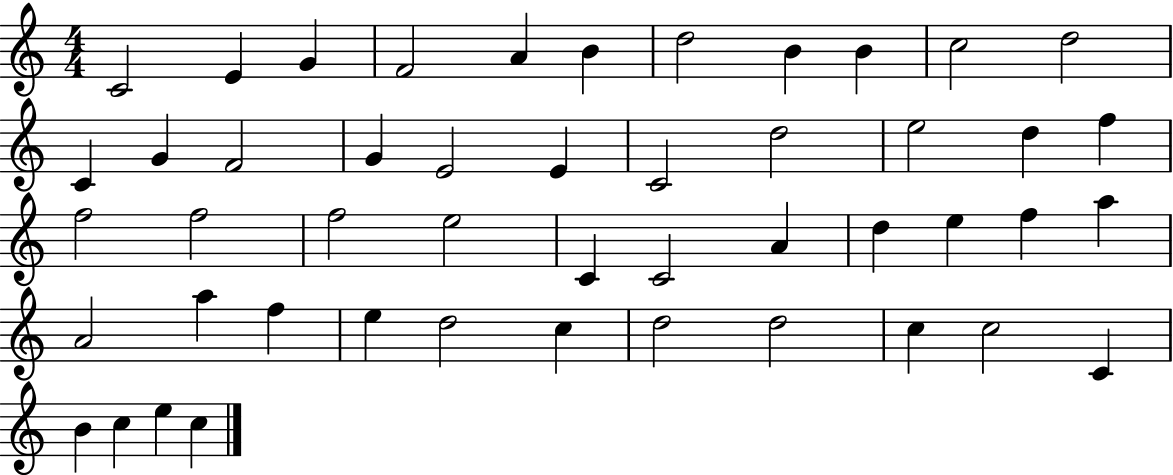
X:1
T:
M:4/4
L:1/8
K:C
C4 E2 G2 | F4 A2 B2 | d4 B2 B2 | c4 d4 |
C2 G2 F4 | G2 E4 E2 | C4 d4 | e4 d2 f2 |
f4 f4 | f4 e4 | C2 C4 A2 | d2 e2 f2 a2 |
A4 a2 f2 | e2 d4 c2 | d4 d4 | c2 c4 C2 |
B2 c2 e2 c2 |]